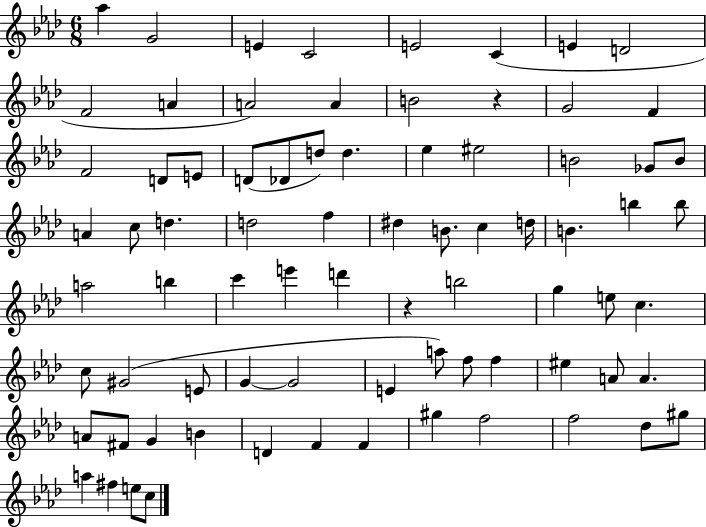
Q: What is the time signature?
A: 6/8